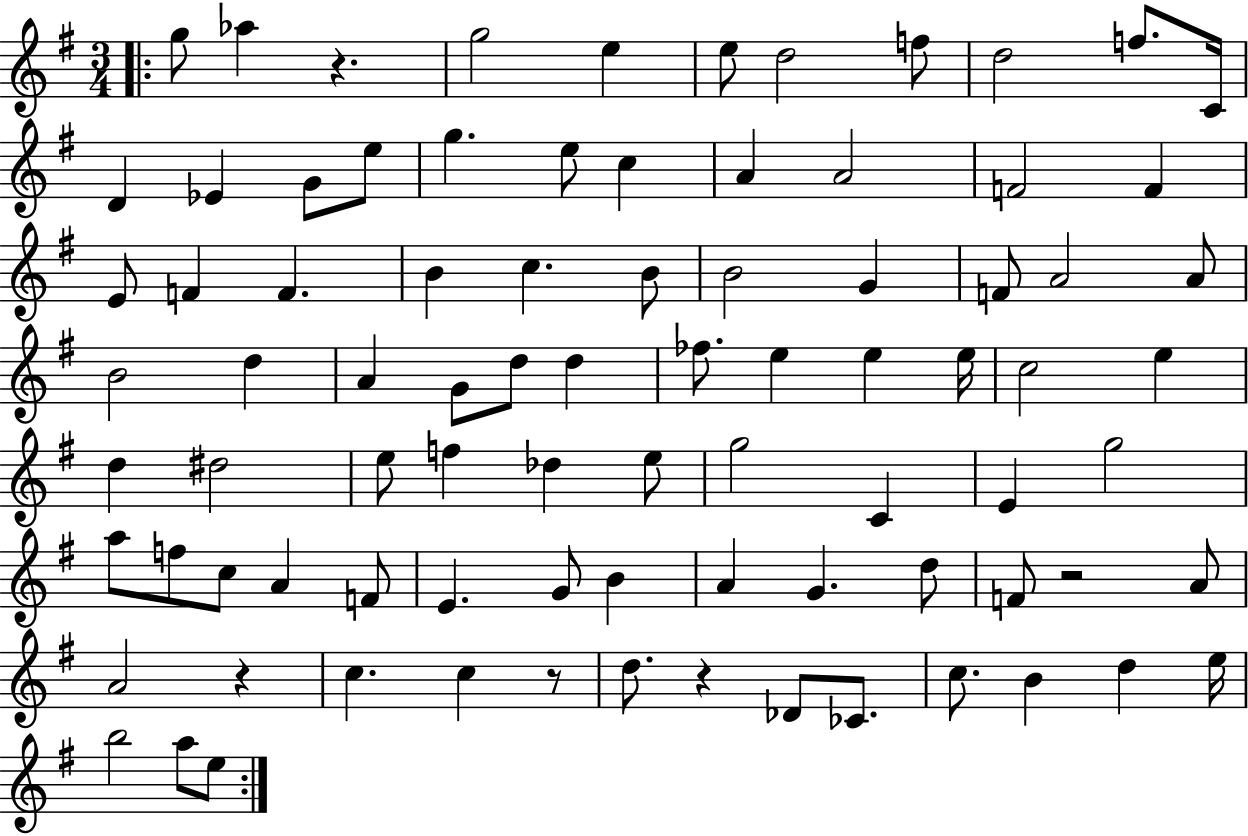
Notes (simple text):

G5/e Ab5/q R/q. G5/h E5/q E5/e D5/h F5/e D5/h F5/e. C4/s D4/q Eb4/q G4/e E5/e G5/q. E5/e C5/q A4/q A4/h F4/h F4/q E4/e F4/q F4/q. B4/q C5/q. B4/e B4/h G4/q F4/e A4/h A4/e B4/h D5/q A4/q G4/e D5/e D5/q Fb5/e. E5/q E5/q E5/s C5/h E5/q D5/q D#5/h E5/e F5/q Db5/q E5/e G5/h C4/q E4/q G5/h A5/e F5/e C5/e A4/q F4/e E4/q. G4/e B4/q A4/q G4/q. D5/e F4/e R/h A4/e A4/h R/q C5/q. C5/q R/e D5/e. R/q Db4/e Cb4/e. C5/e. B4/q D5/q E5/s B5/h A5/e E5/e